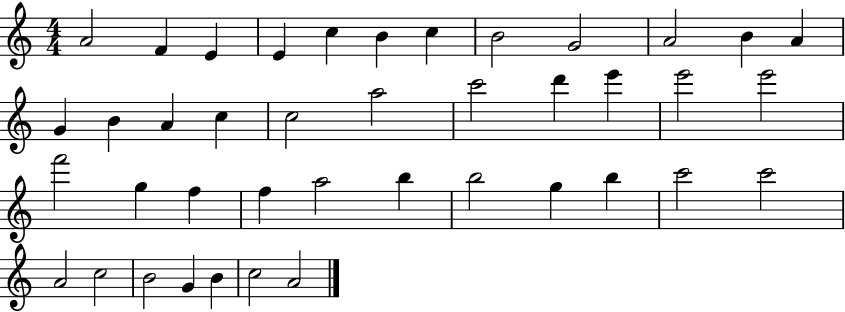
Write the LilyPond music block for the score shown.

{
  \clef treble
  \numericTimeSignature
  \time 4/4
  \key c \major
  a'2 f'4 e'4 | e'4 c''4 b'4 c''4 | b'2 g'2 | a'2 b'4 a'4 | \break g'4 b'4 a'4 c''4 | c''2 a''2 | c'''2 d'''4 e'''4 | e'''2 e'''2 | \break f'''2 g''4 f''4 | f''4 a''2 b''4 | b''2 g''4 b''4 | c'''2 c'''2 | \break a'2 c''2 | b'2 g'4 b'4 | c''2 a'2 | \bar "|."
}